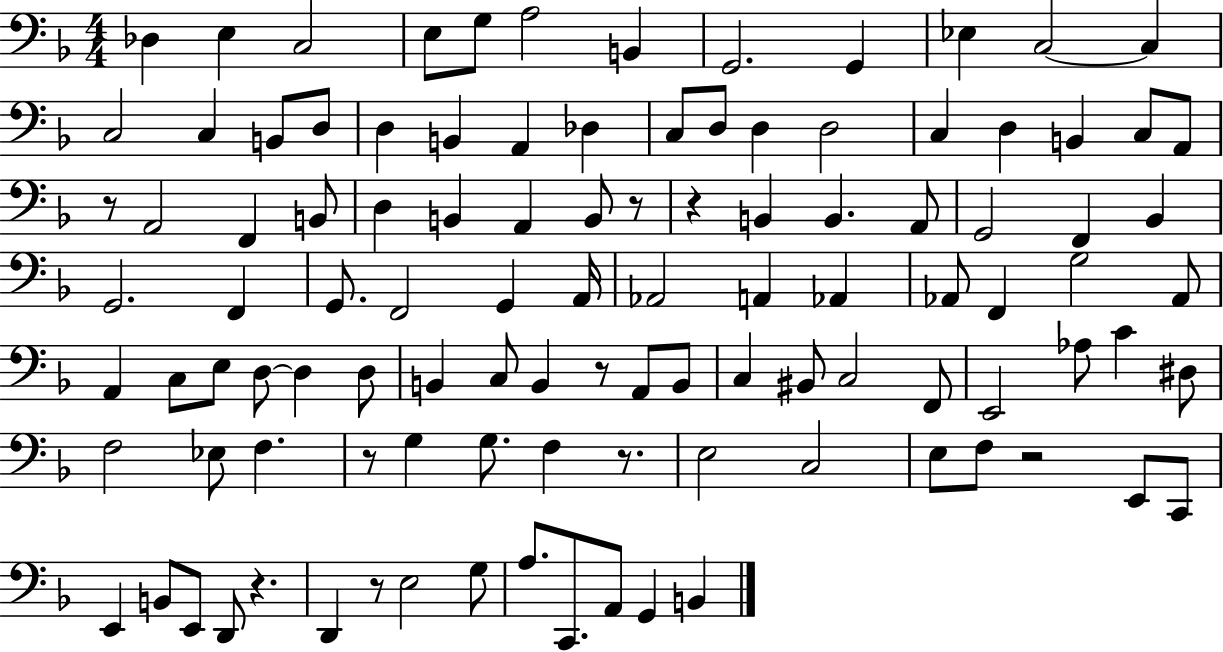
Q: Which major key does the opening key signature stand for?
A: F major